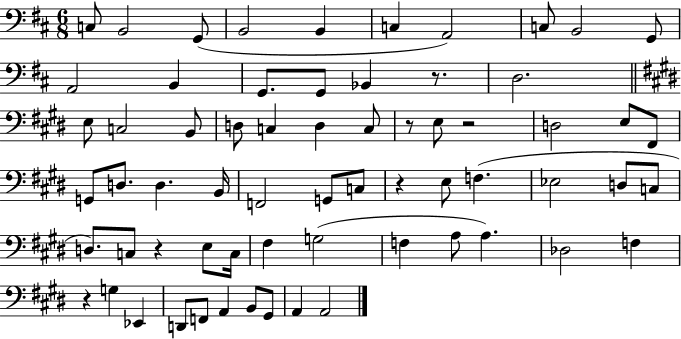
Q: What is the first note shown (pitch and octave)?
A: C3